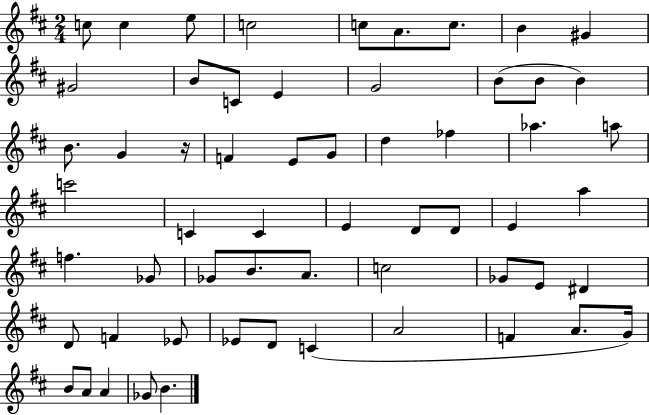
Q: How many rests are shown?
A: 1